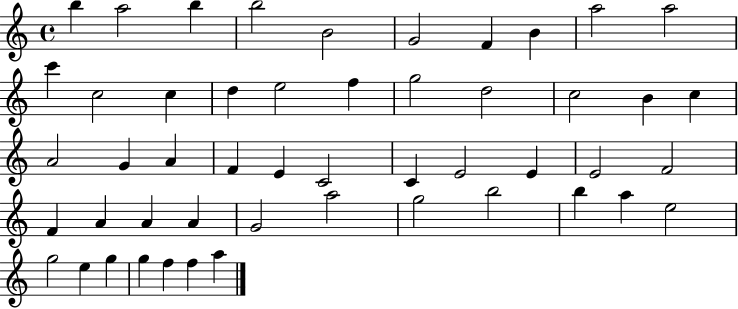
{
  \clef treble
  \time 4/4
  \defaultTimeSignature
  \key c \major
  b''4 a''2 b''4 | b''2 b'2 | g'2 f'4 b'4 | a''2 a''2 | \break c'''4 c''2 c''4 | d''4 e''2 f''4 | g''2 d''2 | c''2 b'4 c''4 | \break a'2 g'4 a'4 | f'4 e'4 c'2 | c'4 e'2 e'4 | e'2 f'2 | \break f'4 a'4 a'4 a'4 | g'2 a''2 | g''2 b''2 | b''4 a''4 e''2 | \break g''2 e''4 g''4 | g''4 f''4 f''4 a''4 | \bar "|."
}